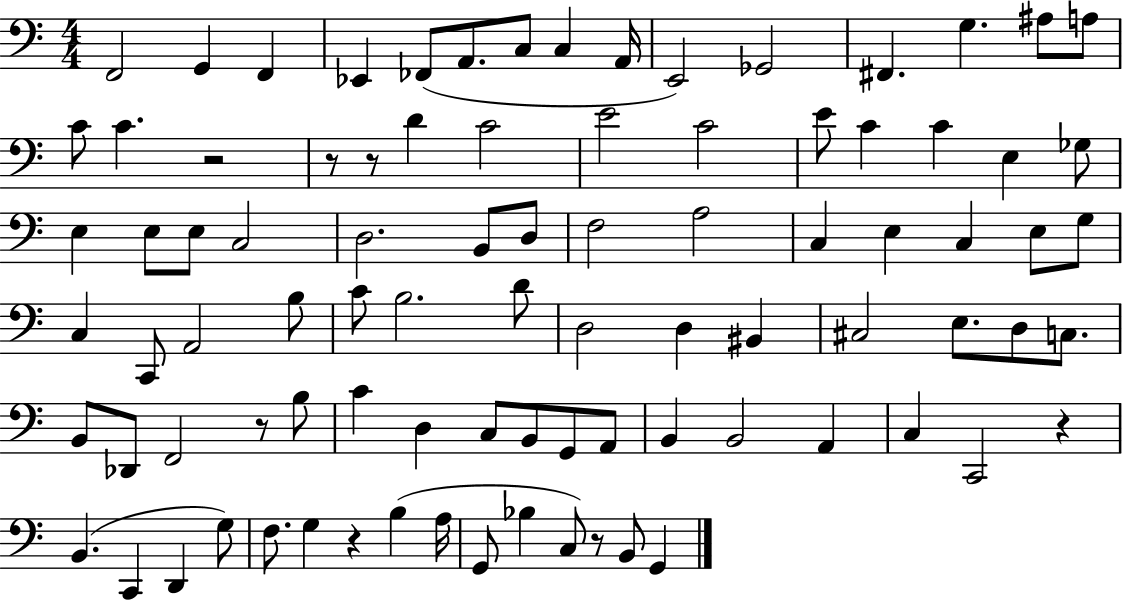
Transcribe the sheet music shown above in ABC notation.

X:1
T:
M:4/4
L:1/8
K:C clef=bass
F,,4 G,,2 F,,2 | _E,,2 (_F,, A,,3/2 C, C,2 A,,/2 | E,,4) _G,,4 | ^F,,3 G,3 ^A, =A, |
C C3 z4 | z z D2 C4 | E4 C4 | E C2 C2 E,2 _G, |
E,2 E, E, C,4 | D,6 B,, D, | F,4 A,4 | C,2 E,2 C,2 E, G, |
C,2 C,, A,,4 B, | C B,6 D | D,4 D,2 ^B,,2 | ^C,4 E,3/2 D, =C,3/2 |
B,, _D,, F,,4 z B, | C2 D,2 C, B,, G,, A,, | B,,2 B,,4 A,,2 | C,2 C,,4 z2 |
(B,,3 C,,2 D,,2 G,) | F,3/2 G,2 z2 (B,2 A,/2 | G,, _B,2 C,) z =B,, G,,2 |]